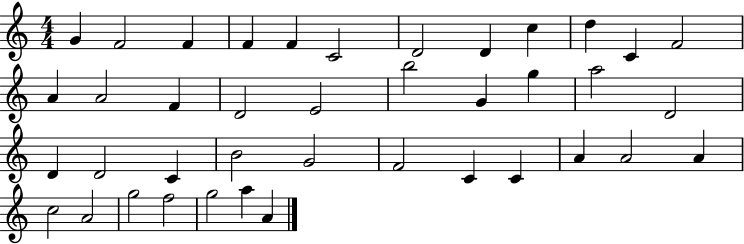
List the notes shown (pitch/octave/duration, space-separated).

G4/q F4/h F4/q F4/q F4/q C4/h D4/h D4/q C5/q D5/q C4/q F4/h A4/q A4/h F4/q D4/h E4/h B5/h G4/q G5/q A5/h D4/h D4/q D4/h C4/q B4/h G4/h F4/h C4/q C4/q A4/q A4/h A4/q C5/h A4/h G5/h F5/h G5/h A5/q A4/q